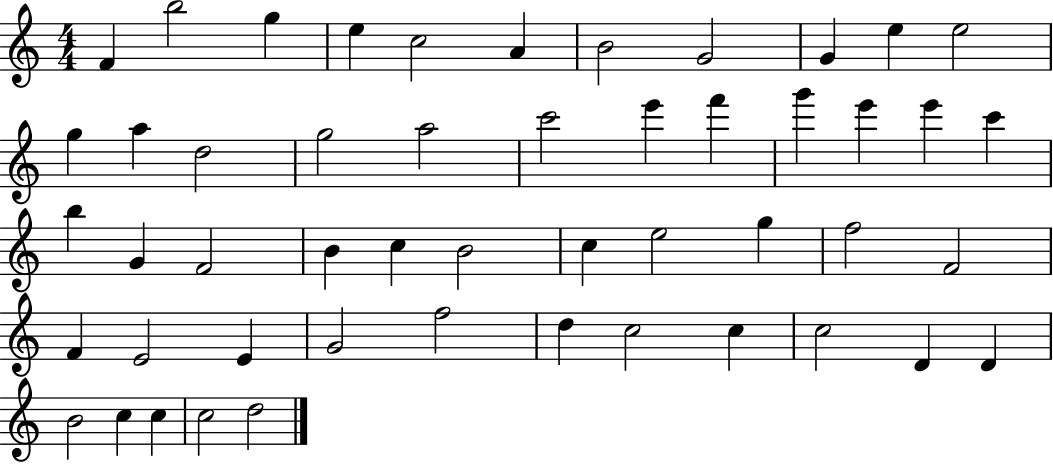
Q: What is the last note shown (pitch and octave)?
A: D5